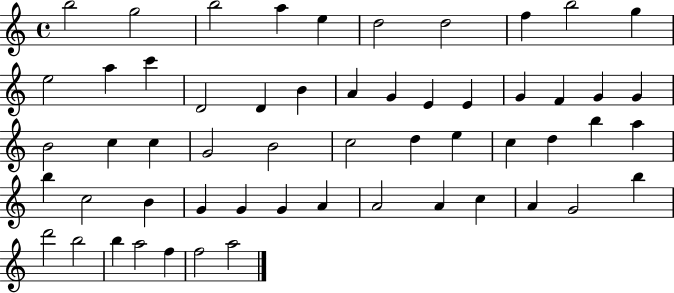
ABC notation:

X:1
T:
M:C
L:1/8
K:C
b4 g4 | b4 a2 e2 | d4 d4 | f2 b4 g2 |
e4 a2 c'2 | D4 D2 B2 | A2 G2 E2 E2 | G2 F2 G2 G2 |
B4 c2 c2 | G4 B4 | c4 d2 e2 | c2 d2 b2 a2 |
b2 c4 B2 | G2 G2 G2 A2 | A4 A2 c2 | A2 G4 b2 |
d'4 b4 | b2 a4 f2 | f4 a4 |]